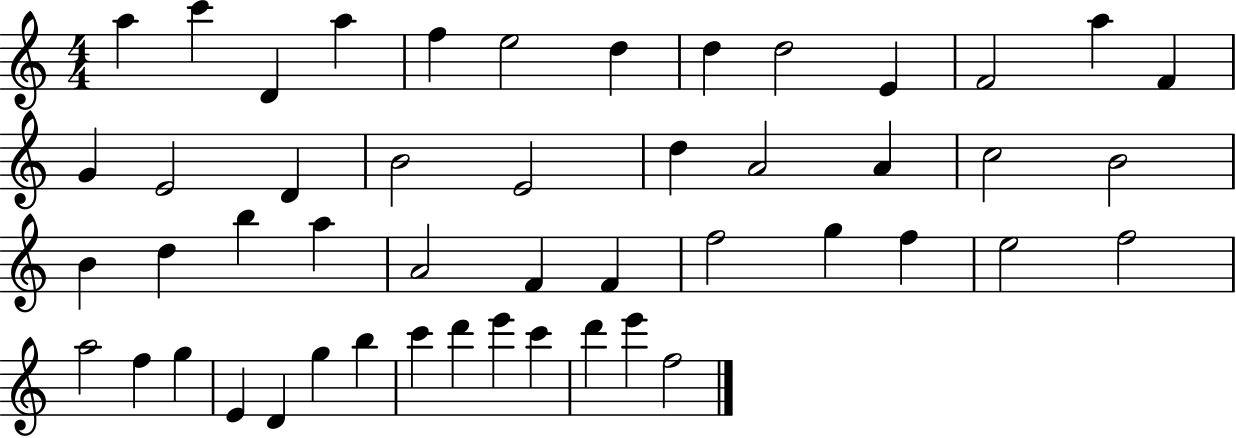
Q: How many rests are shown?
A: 0